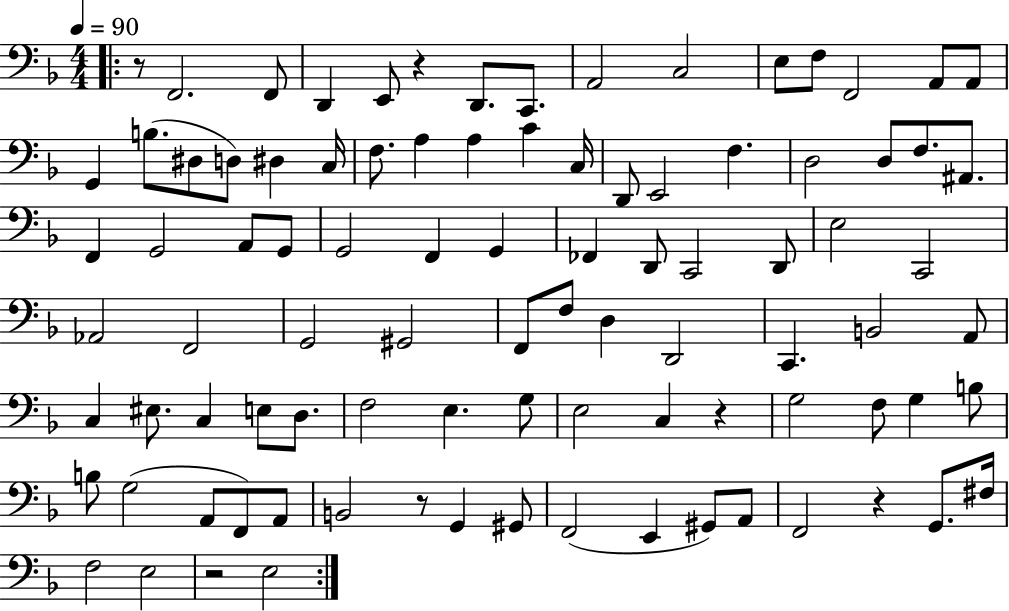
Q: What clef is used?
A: bass